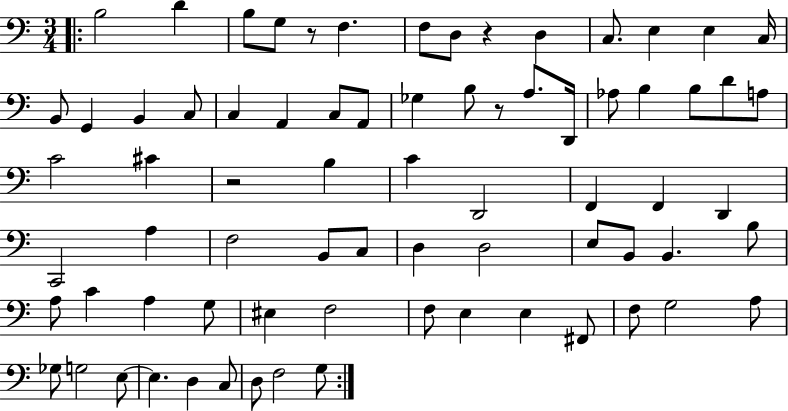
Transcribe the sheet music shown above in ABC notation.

X:1
T:
M:3/4
L:1/8
K:C clef=bass
|: B,4 D2 | B, G, z F,3 | F, D, z2 D,2 | C,3/2 E,2 E,2 C,/2 |
B,, G,,2 B,,2 C, | C,2 A,,2 C, A,, | _G,2 B, z A,3/2 D,,/2 | _A, B,2 B, D =A, |
C4 ^C2 | z4 B,2 | C2 D,,4 | F,,2 F,,2 D,,2 |
C,,4 A,2 | F,4 B,, C, | D,2 D,4 | E, B,, B,,3 B, |
A, C2 A,2 G, | ^E,2 F,4 | F, E,2 E,2 ^F,, | F, G,4 A, |
_G, =G,4 E,- | E,3 D,2 C, | D, F,4 G, :|